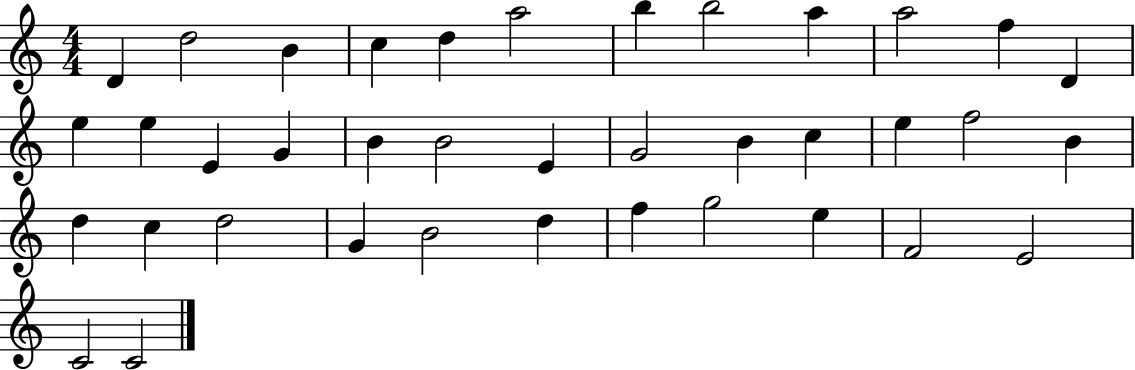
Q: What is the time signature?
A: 4/4